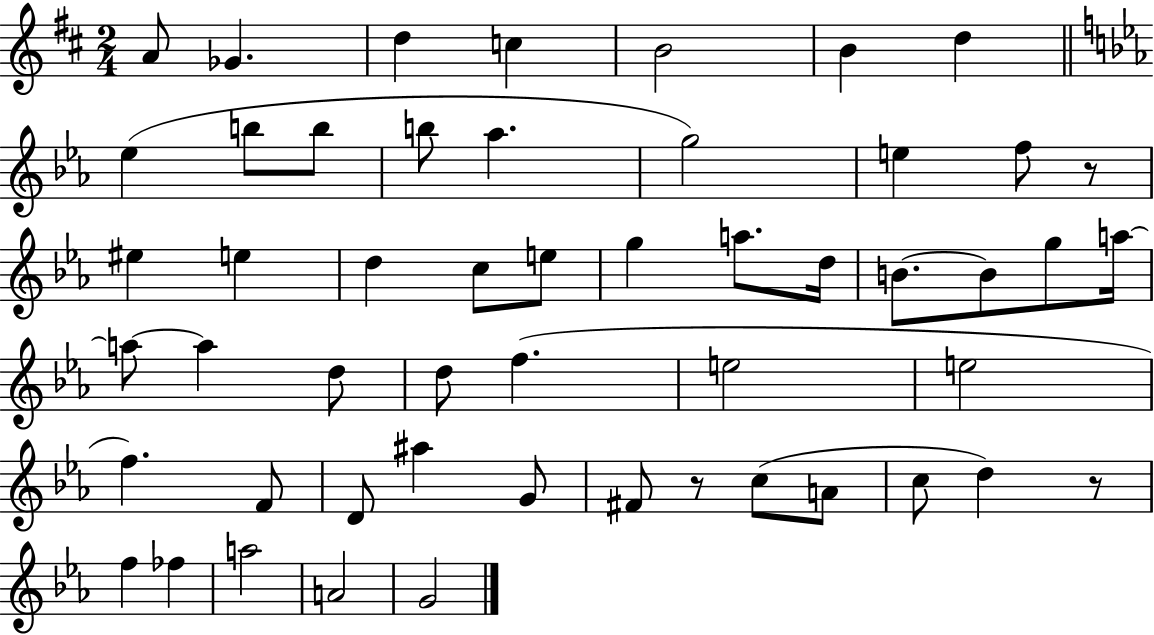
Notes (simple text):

A4/e Gb4/q. D5/q C5/q B4/h B4/q D5/q Eb5/q B5/e B5/e B5/e Ab5/q. G5/h E5/q F5/e R/e E#5/q E5/q D5/q C5/e E5/e G5/q A5/e. D5/s B4/e. B4/e G5/e A5/s A5/e A5/q D5/e D5/e F5/q. E5/h E5/h F5/q. F4/e D4/e A#5/q G4/e F#4/e R/e C5/e A4/e C5/e D5/q R/e F5/q Fb5/q A5/h A4/h G4/h